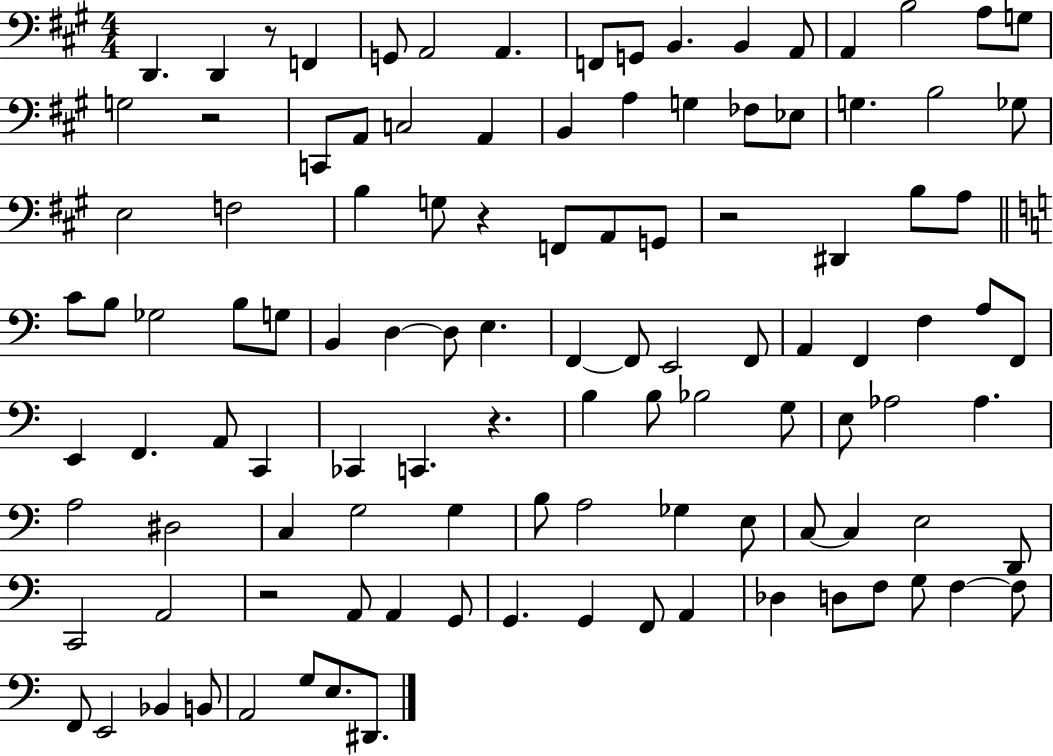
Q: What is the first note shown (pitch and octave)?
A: D2